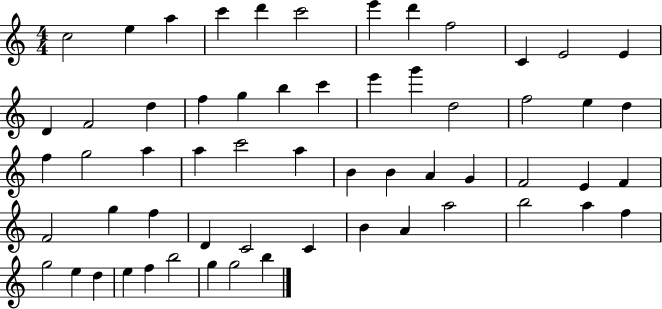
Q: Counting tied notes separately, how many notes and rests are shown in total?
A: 59